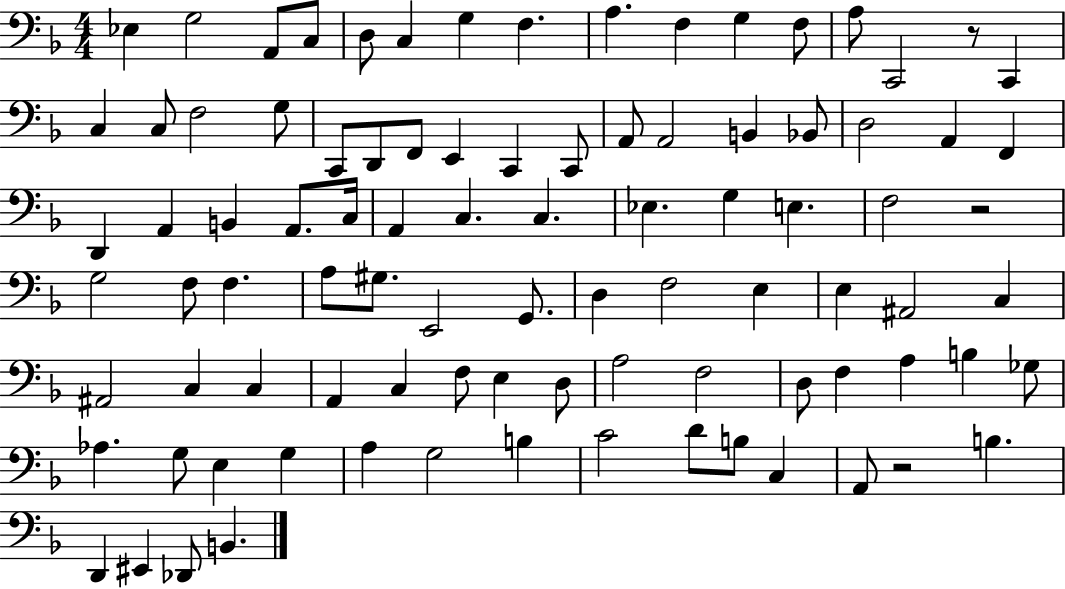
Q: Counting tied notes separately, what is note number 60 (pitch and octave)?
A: C3